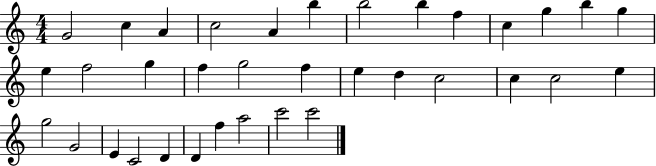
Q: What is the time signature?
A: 4/4